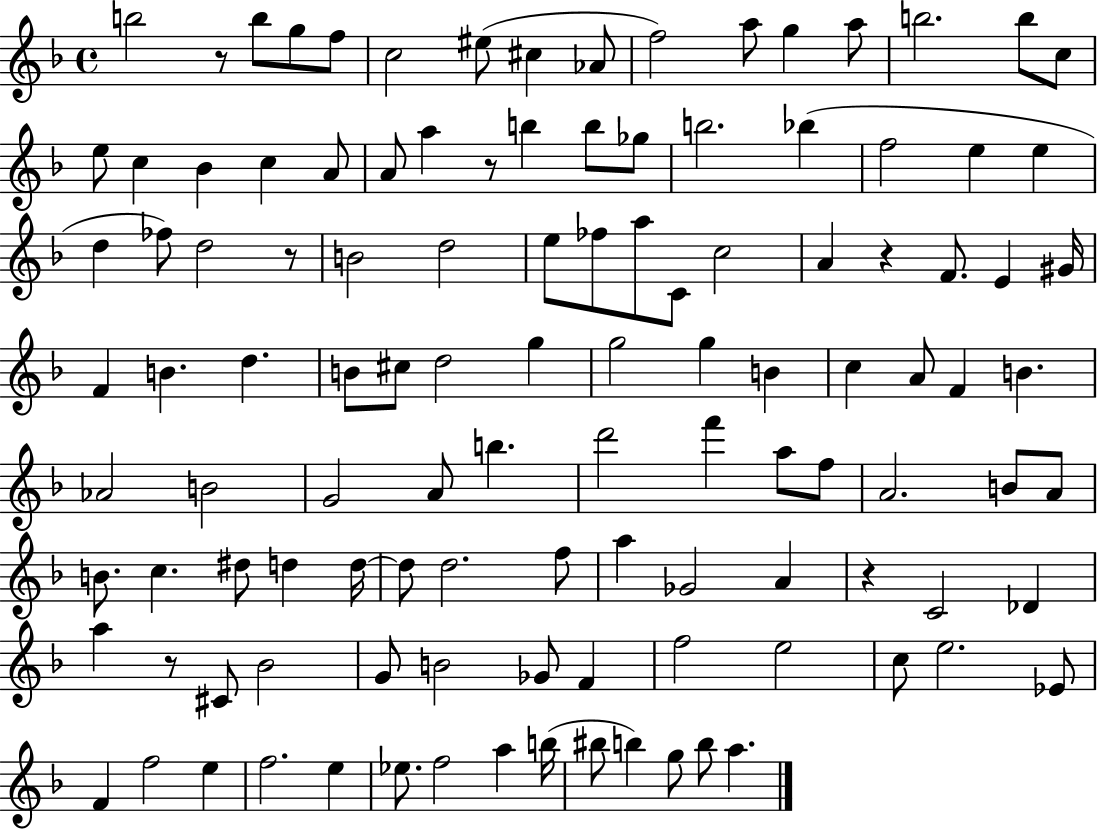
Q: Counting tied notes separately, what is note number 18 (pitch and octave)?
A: Bb4